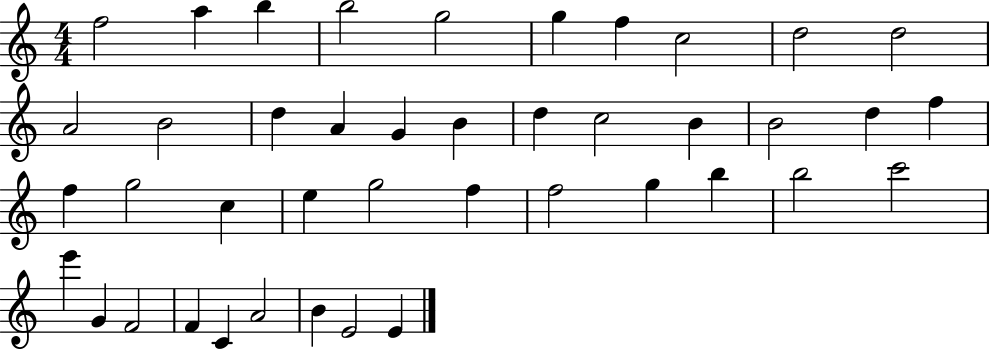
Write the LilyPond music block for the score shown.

{
  \clef treble
  \numericTimeSignature
  \time 4/4
  \key c \major
  f''2 a''4 b''4 | b''2 g''2 | g''4 f''4 c''2 | d''2 d''2 | \break a'2 b'2 | d''4 a'4 g'4 b'4 | d''4 c''2 b'4 | b'2 d''4 f''4 | \break f''4 g''2 c''4 | e''4 g''2 f''4 | f''2 g''4 b''4 | b''2 c'''2 | \break e'''4 g'4 f'2 | f'4 c'4 a'2 | b'4 e'2 e'4 | \bar "|."
}